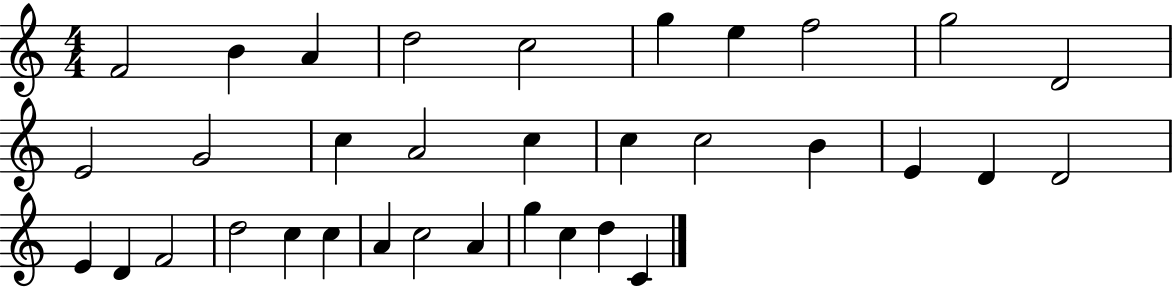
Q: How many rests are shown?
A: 0